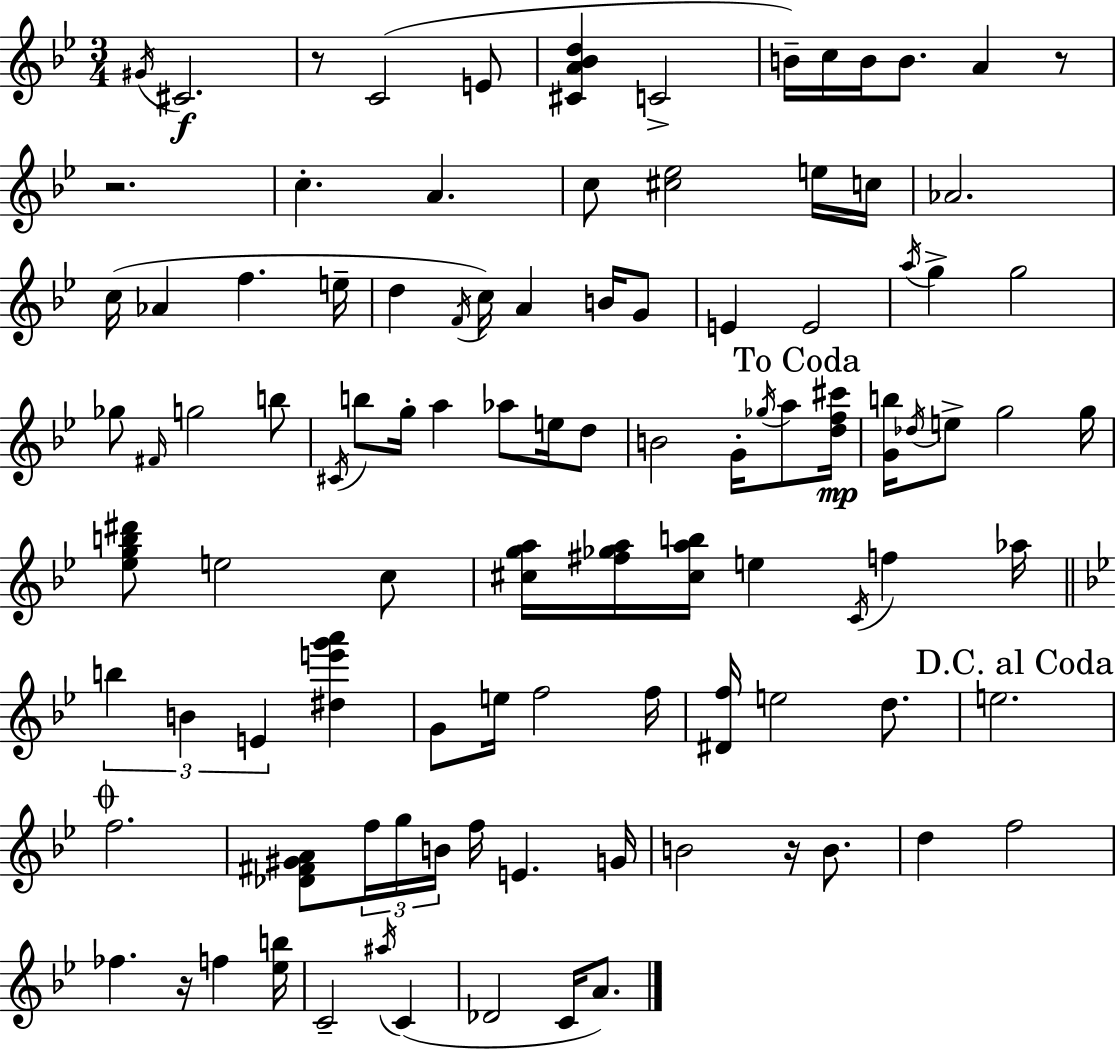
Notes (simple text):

{G#4/s} C#4/h. R/e C4/h E4/e [C#4,A4,Bb4,D5]/q C4/h B4/s C5/s B4/s B4/e. A4/q R/e R/h. C5/q. A4/q. C5/e [C#5,Eb5]/h E5/s C5/s Ab4/h. C5/s Ab4/q F5/q. E5/s D5/q {F4/s} C5/s A4/q B4/s G4/e E4/q E4/h {A5/s} G5/q G5/h Gb5/e {F#4/s} G5/h B5/e {C#4/s} B5/e G5/s A5/q Ab5/e E5/s D5/e B4/h G4/s {Gb5/s} A5/e [D5,F5,C#6]/s [G4,B5]/s {Db5/s} E5/e G5/h G5/s [Eb5,G5,B5,D#6]/e E5/h C5/e [C#5,G5,A5]/s [F#5,Gb5,A5]/s [C#5,A5,B5]/s E5/q {C4/s} F5/q Ab5/s 3(B5/q B4/q E4/q) [D#5,E6,G6,A6]/q G4/e E5/s F5/h F5/s [D#4,F5]/s E5/h D5/e. E5/h. F5/h. [Db4,F#4,G#4,A4]/e 3(F5/s G5/s B4/s) F5/s E4/q. G4/s B4/h R/s B4/e. D5/q F5/h Fb5/q. R/s F5/q [Eb5,B5]/s C4/h {A#5/s} C4/q Db4/h C4/s A4/e.